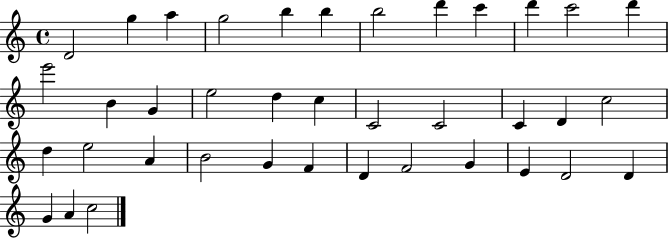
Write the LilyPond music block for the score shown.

{
  \clef treble
  \time 4/4
  \defaultTimeSignature
  \key c \major
  d'2 g''4 a''4 | g''2 b''4 b''4 | b''2 d'''4 c'''4 | d'''4 c'''2 d'''4 | \break e'''2 b'4 g'4 | e''2 d''4 c''4 | c'2 c'2 | c'4 d'4 c''2 | \break d''4 e''2 a'4 | b'2 g'4 f'4 | d'4 f'2 g'4 | e'4 d'2 d'4 | \break g'4 a'4 c''2 | \bar "|."
}